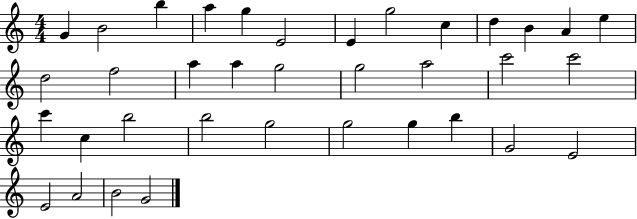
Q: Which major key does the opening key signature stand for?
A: C major